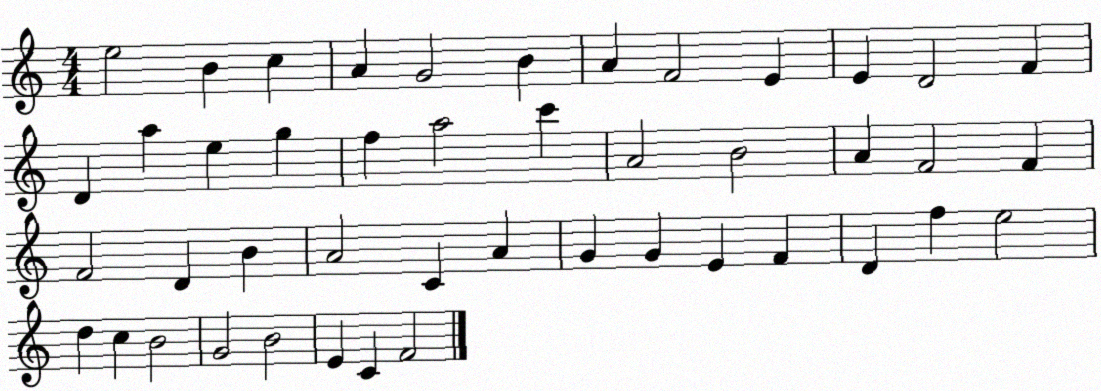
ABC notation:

X:1
T:
M:4/4
L:1/8
K:C
e4 B2 c2 | A2 G4 B2 | A2 F4 E2 | E2 D4 F2 |
D2 a2 e2 g2 | f2 a4 c'2 | A4 B4 | A2 F4 F2 |
F4 D2 B2 | A4 C2 A2 | G2 G2 E2 F2 | D2 f2 e4 |
d2 c2 B4 | G4 B4 | E2 C2 F4 |]